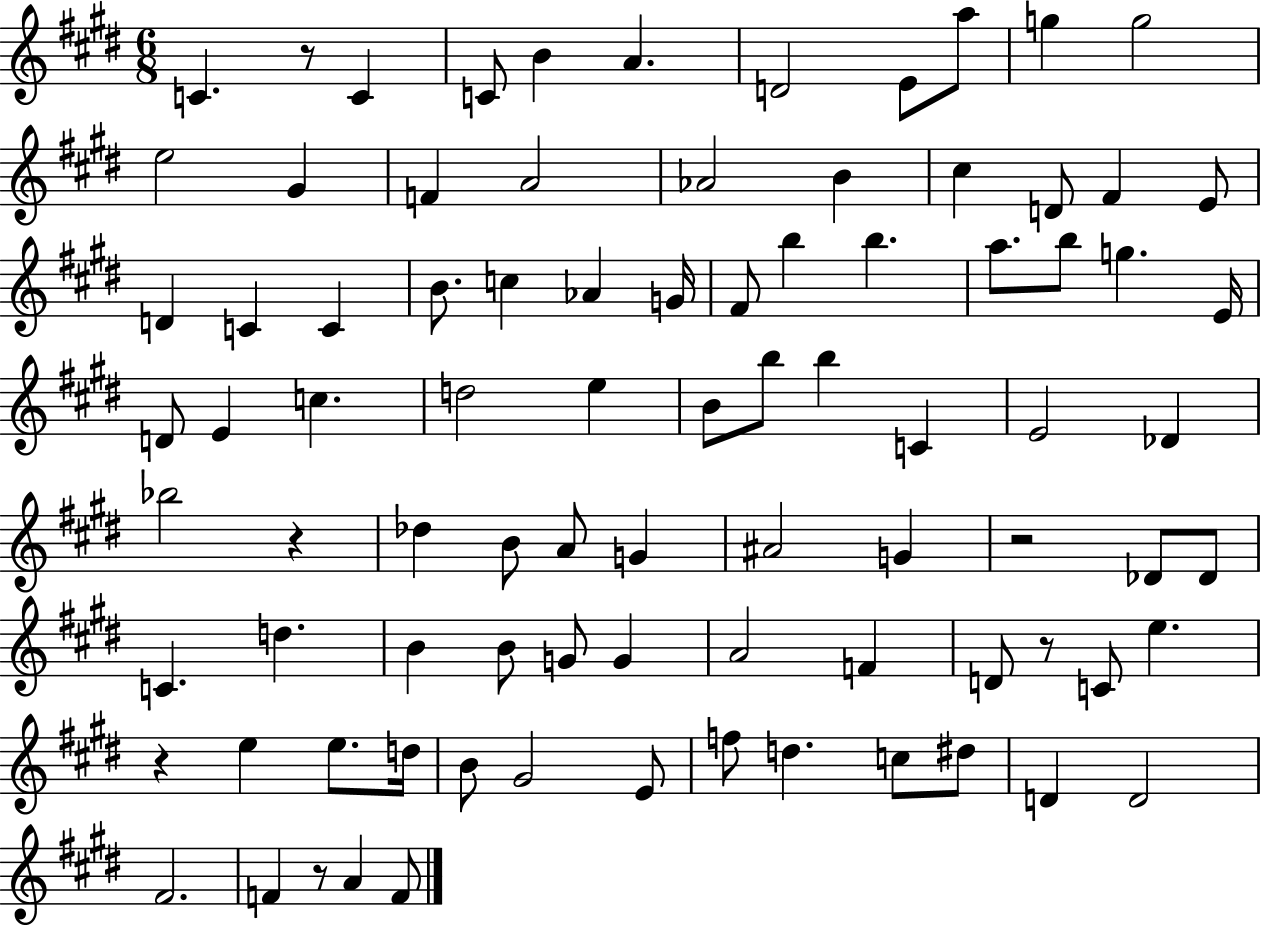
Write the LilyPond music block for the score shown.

{
  \clef treble
  \numericTimeSignature
  \time 6/8
  \key e \major
  c'4. r8 c'4 | c'8 b'4 a'4. | d'2 e'8 a''8 | g''4 g''2 | \break e''2 gis'4 | f'4 a'2 | aes'2 b'4 | cis''4 d'8 fis'4 e'8 | \break d'4 c'4 c'4 | b'8. c''4 aes'4 g'16 | fis'8 b''4 b''4. | a''8. b''8 g''4. e'16 | \break d'8 e'4 c''4. | d''2 e''4 | b'8 b''8 b''4 c'4 | e'2 des'4 | \break bes''2 r4 | des''4 b'8 a'8 g'4 | ais'2 g'4 | r2 des'8 des'8 | \break c'4. d''4. | b'4 b'8 g'8 g'4 | a'2 f'4 | d'8 r8 c'8 e''4. | \break r4 e''4 e''8. d''16 | b'8 gis'2 e'8 | f''8 d''4. c''8 dis''8 | d'4 d'2 | \break fis'2. | f'4 r8 a'4 f'8 | \bar "|."
}